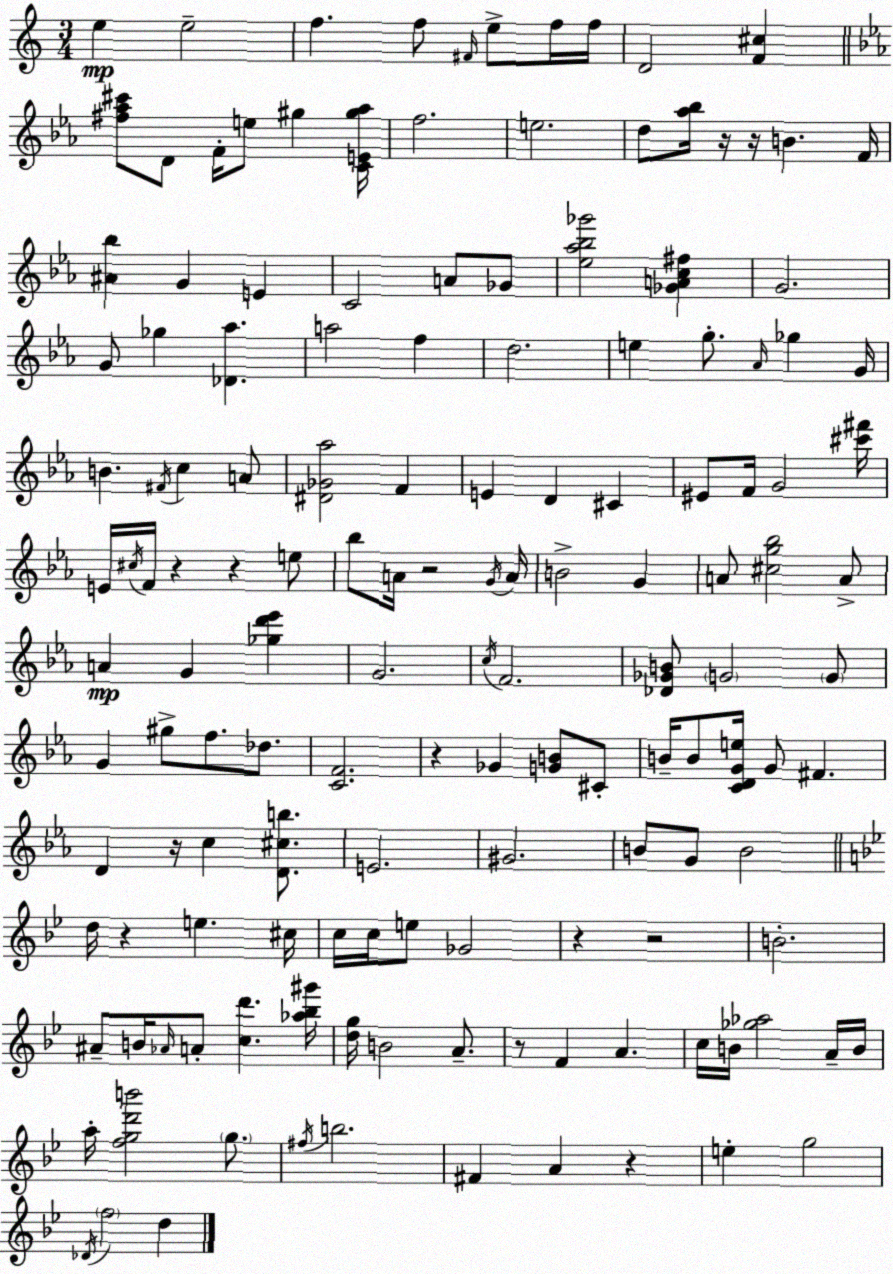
X:1
T:
M:3/4
L:1/8
K:Am
!mp!e2 !tenuto!e4 | f3 f {^F/2} !accent!e =f/2 =f/2 | D4 [F^c]2 ||
K:Cm
[^fa^c'] D .=F/2 =e ^g2 [=C=E^ga]/2 | f6 | =e6 | d [ab]/2 z/2 z/2 =B3 F/2 |
[^Ab]2 G2 =E2 | C4 =A _G | [eab_g']4 [_G=Ac^f]2 | G6 |
G _g2 [_Da]3 | =a4 f2 | d6 | =e2 .g3/2 {A/2} _g2 =G/2 |
=B3 {/^F/2} c2 =A | [^D_Ga]4 F2 | =E2 D2 ^C2 | ^E F/2 G4 [^c'^f']/2 |
=E/2 {/^c/2} F/2 z2 z2 =e | b =A/2 z4 {/G/2} =A/2 | !accent!=B4 G2 | =A [^cgb]4 !accent!=A |
!mp!=A2 G2 [_gd'e']2 | G6 | {/c/2} F6 | [_D_G=B] =G4 =G |
G2 !accent!^g f3/2 _d3/2 | [CF]6 | z2 _G2 [=G=B] .^C | !tenuto!=B/2 =B [CDG=e]/2 G ^F3 |
D2 z/2 c2 [D^c=b]3/2 | =E6 | ^G6 | =B G =B4 ||
K:Gm
d/2 z2 =e3 ^c/2 | c/2 c/2 =e _G4 | z2 z4 | .=B6 |
!tenuto!^A =B/2 {_A/2} .=A [cd']3 [_a_b^g']/2 | [dg]/2 =B4 !tenuto!A3/2 | z F2 A3 | c/2 =B/2 [_g_a]4 !tenuto!=A/2 =B/2 |
.a/2 [fgd'=b']4 g3/2 | {/^f/2} =b6 | ^F2 A2 z2 | .=e2 g4 |
{/_D/2} f4 =d2 |]